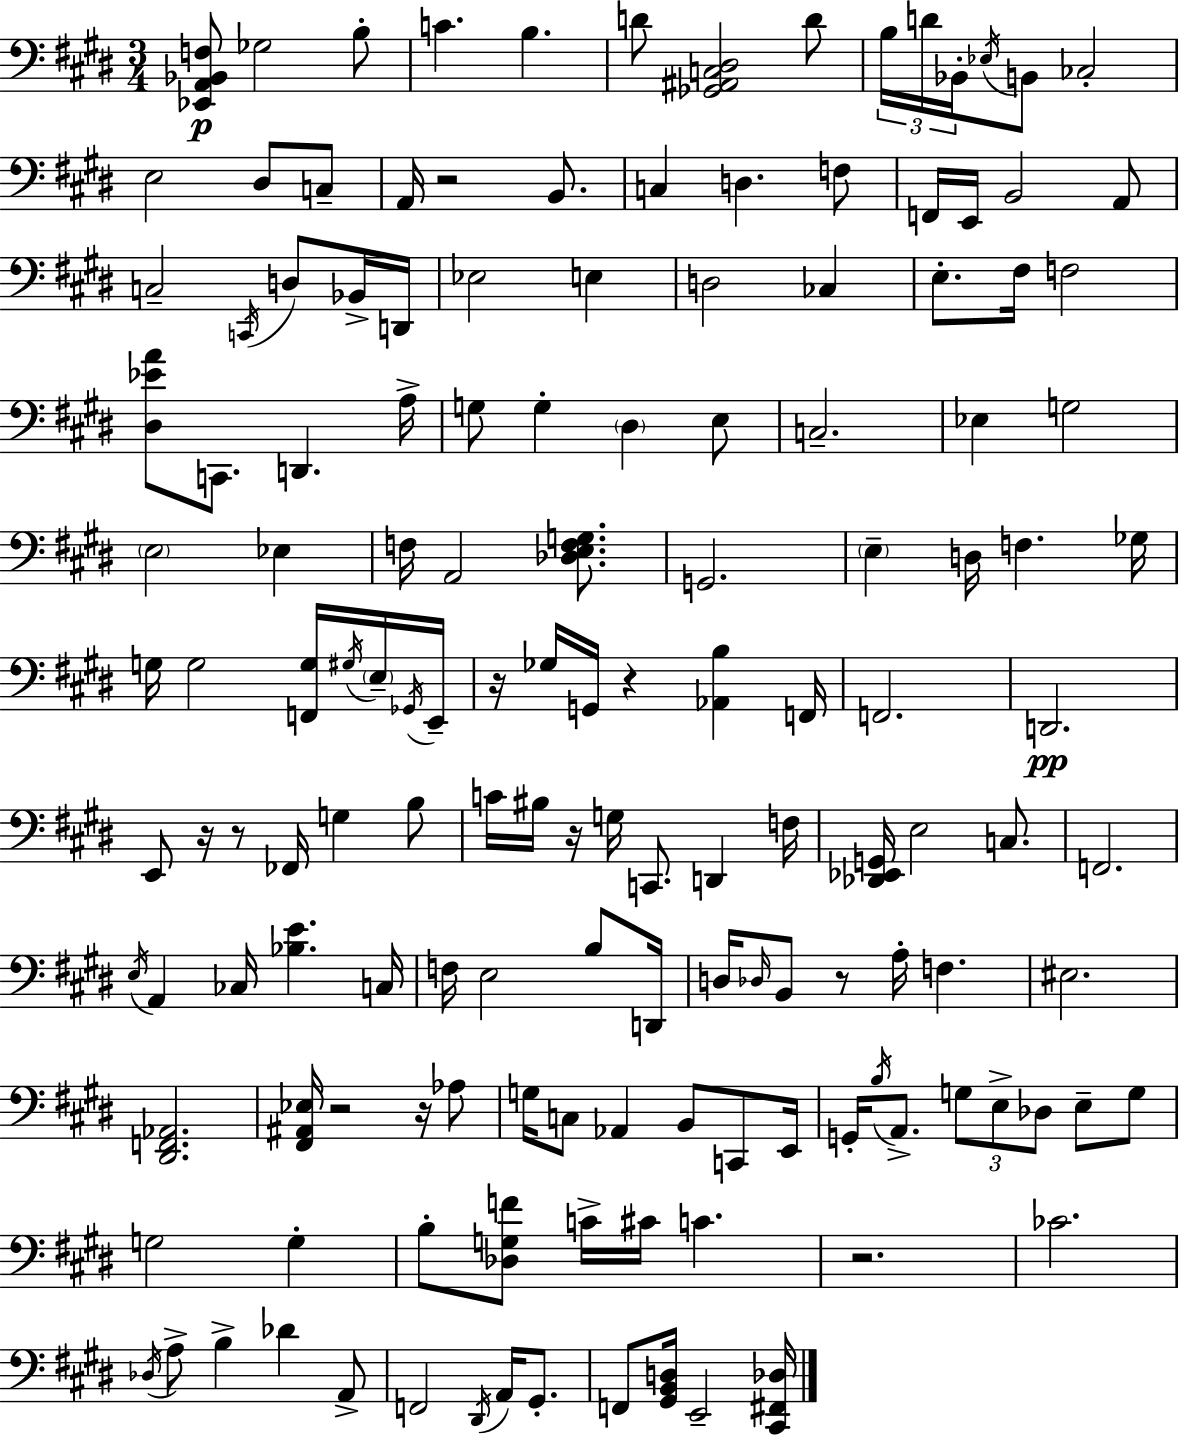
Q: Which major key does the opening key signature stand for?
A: E major